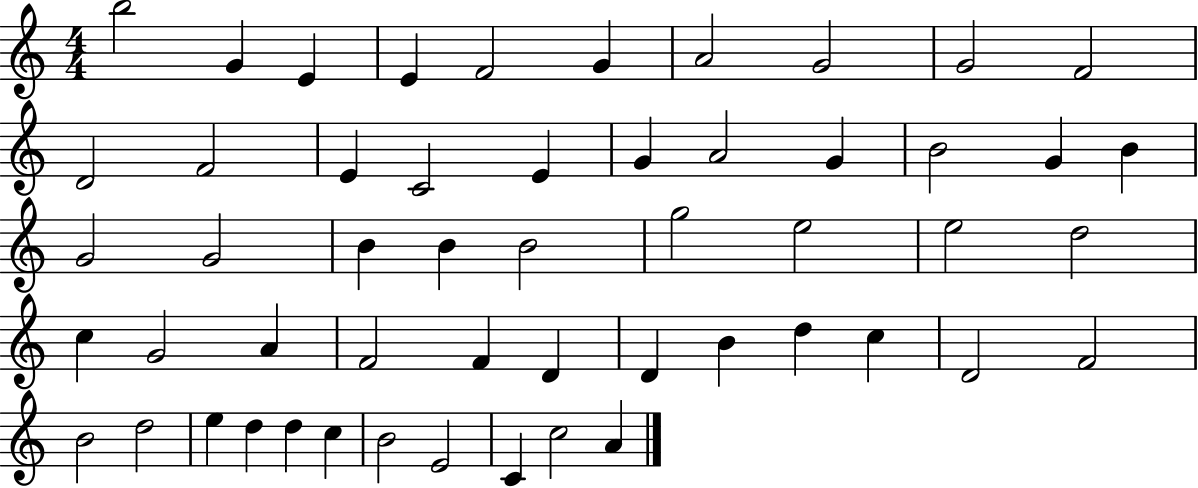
{
  \clef treble
  \numericTimeSignature
  \time 4/4
  \key c \major
  b''2 g'4 e'4 | e'4 f'2 g'4 | a'2 g'2 | g'2 f'2 | \break d'2 f'2 | e'4 c'2 e'4 | g'4 a'2 g'4 | b'2 g'4 b'4 | \break g'2 g'2 | b'4 b'4 b'2 | g''2 e''2 | e''2 d''2 | \break c''4 g'2 a'4 | f'2 f'4 d'4 | d'4 b'4 d''4 c''4 | d'2 f'2 | \break b'2 d''2 | e''4 d''4 d''4 c''4 | b'2 e'2 | c'4 c''2 a'4 | \break \bar "|."
}